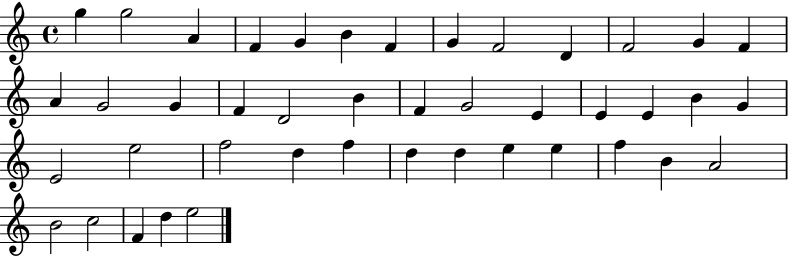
X:1
T:
M:C
L:1/8
K:C
g2 g4 A2 | F2 G2 B2 F2 | G2 F4 D2 | F4 G2 F2 |
A2 G4 G2 | F2 D4 B2 | F2 G4 E2 | E2 E2 B2 G2 |
E4 e4 | f4 d2 f2 | d2 d2 e2 e2 | f2 B2 A4 |
B4 c4 | F2 d2 e4 |]